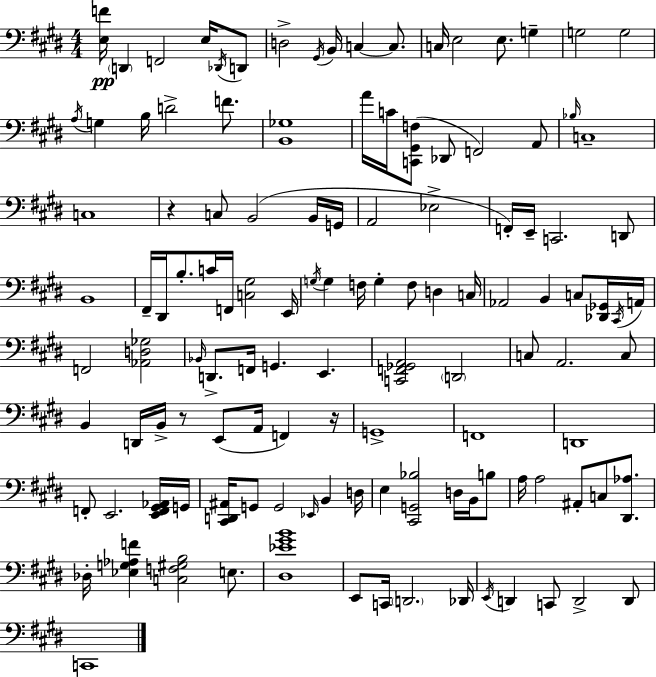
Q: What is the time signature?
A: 4/4